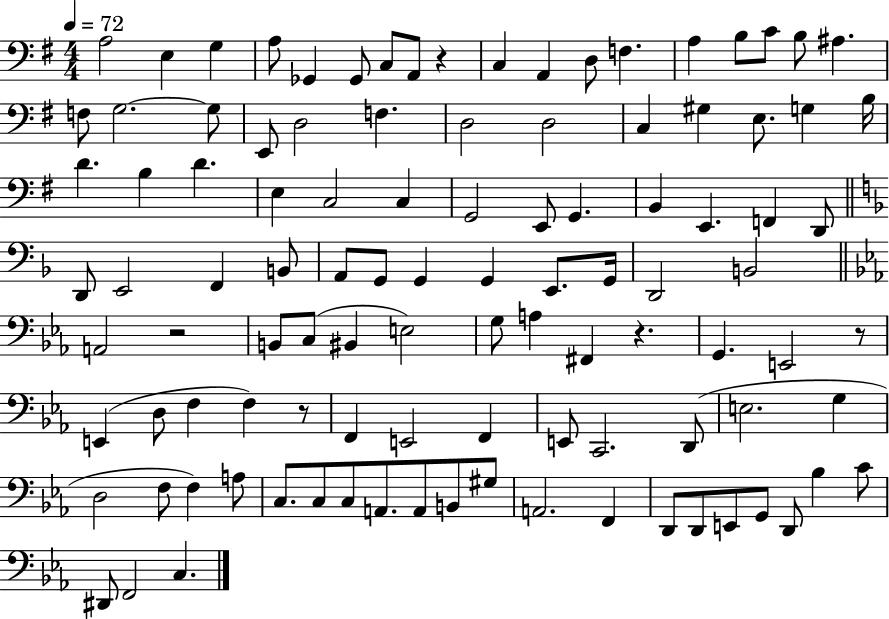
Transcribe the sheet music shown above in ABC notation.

X:1
T:
M:4/4
L:1/8
Q:1/4=72
K:G clef=bass
A,4 E,2 G,2 | A, _G,,2 _G,, C, A,, z2 | C,2 A,,2 D, =F,3 | A,2 B, C B, ^A,3 |
=F, G,6- G, | E,, D,4 =F,3 | D,4 D,4 | C,2 ^G,2 E,3/2 =G,2 B,/2 |
D3 B,2 D3 | E,2 C,4 C,2 | G,,4 E,, G,,3 | B,,2 E,,3 =F,,2 D,, ||
K:Dm clef=bass
D,, E,,4 F,,2 =B,, | A,, G,, G,,2 G,,2 E,,3/2 G,,/2 | D,,4 =B,,4 ||
K:Cm clef=bass
=A,,4 z4 | =B,, (C, ^B,,2 =E,4) | G, =A,2 ^F,,2 z3 | G,,3 =E,,4 z |
(=E,,2 D, F,2 F,2) z | F,,2 =E,,4 F,,2 | =E,, C,,6 (D,, | =E,6 G,2 |
D,4 F, F,2) =A, | C,3/2 C, C, =A,,3/2 =A,, =B,, ^G, | =A,,6 F,,2 | D,, D,, =E,, G,, D,, B,2 C |
^D,, F,,4 C,3 |]